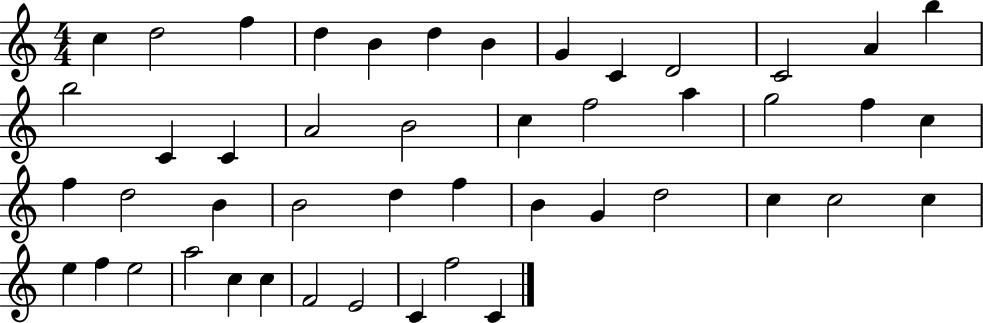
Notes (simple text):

C5/q D5/h F5/q D5/q B4/q D5/q B4/q G4/q C4/q D4/h C4/h A4/q B5/q B5/h C4/q C4/q A4/h B4/h C5/q F5/h A5/q G5/h F5/q C5/q F5/q D5/h B4/q B4/h D5/q F5/q B4/q G4/q D5/h C5/q C5/h C5/q E5/q F5/q E5/h A5/h C5/q C5/q F4/h E4/h C4/q F5/h C4/q